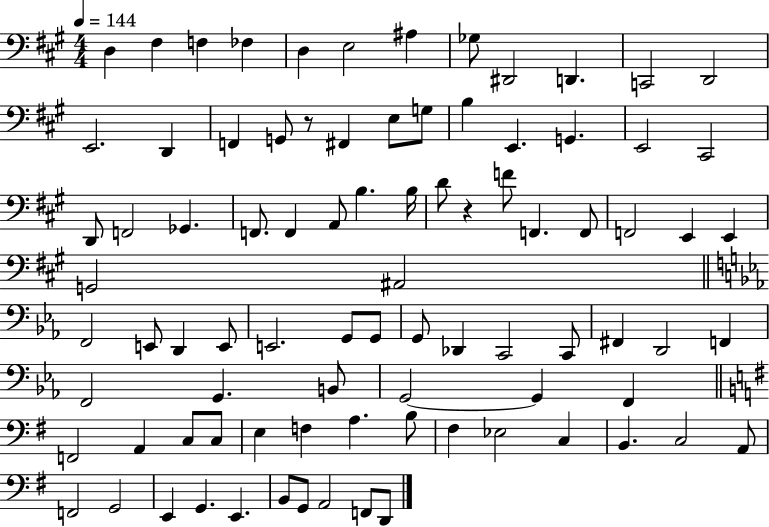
D3/q F#3/q F3/q Fb3/q D3/q E3/h A#3/q Gb3/e D#2/h D2/q. C2/h D2/h E2/h. D2/q F2/q G2/e R/e F#2/q E3/e G3/e B3/q E2/q. G2/q. E2/h C#2/h D2/e F2/h Gb2/q. F2/e. F2/q A2/e B3/q. B3/s D4/e R/q F4/e F2/q. F2/e F2/h E2/q E2/q G2/h A#2/h F2/h E2/e D2/q E2/e E2/h. G2/e G2/e G2/e Db2/q C2/h C2/e F#2/q D2/h F2/q F2/h G2/q. B2/e G2/h G2/q F2/q F2/h A2/q C3/e C3/e E3/q F3/q A3/q. B3/e F#3/q Eb3/h C3/q B2/q. C3/h A2/e F2/h G2/h E2/q G2/q. E2/q. B2/e G2/e A2/h F2/e D2/e